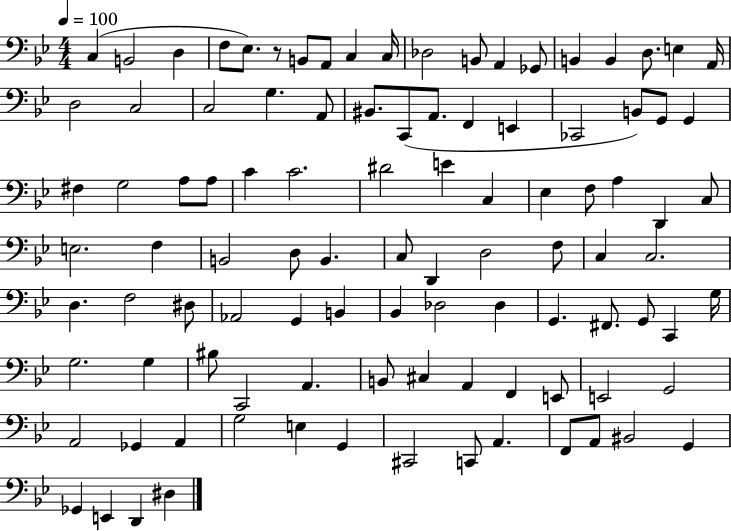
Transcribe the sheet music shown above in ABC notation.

X:1
T:
M:4/4
L:1/8
Q:1/4=100
K:Bb clef=bass
(C,2 =B,,4 D,2 | F, E,3/2) z =B,, A,, C,2 C,/2 | _D,4 =B,, A,,2 _G,, | =B,,2 =B,,2 D,3/2 =E,2 A,,/2 |
D,4 C,4 | C,4 G,3 A,, | ^B,,3/2 (C,, A,,3/2 F,,2 =E,,2 | _C,,4 =B,,) G,, G,,2 |
^F,2 G,4 A, A, | C2 C6 | ^D4 =E2 C,2 | E,2 F, A,2 D,,2 C, |
=E,6 F,2 | =B,,4 D, =B,,3 | C, D,,2 D,4 F, | C,2 C,6 |
D,3 F,4 ^D, | _A,,4 G,,2 =B,,2 | B,,2 _D,4 _D,2 | G,,3 ^F,,3/2 G,, C,,2 G,/2 |
G,6 G,2 | ^B, C,,4 A,,3 | =B,, ^C,2 A,,2 F,,2 =E,, | =E,,4 G,,4 |
A,,4 _G,,2 A,,2 | G,4 =E,2 G,,2 | ^C,,4 =C,, A,,3 | F,, A,, ^B,,4 G,,2 |
_G,,2 =E,,2 D,,2 ^D,2 |]